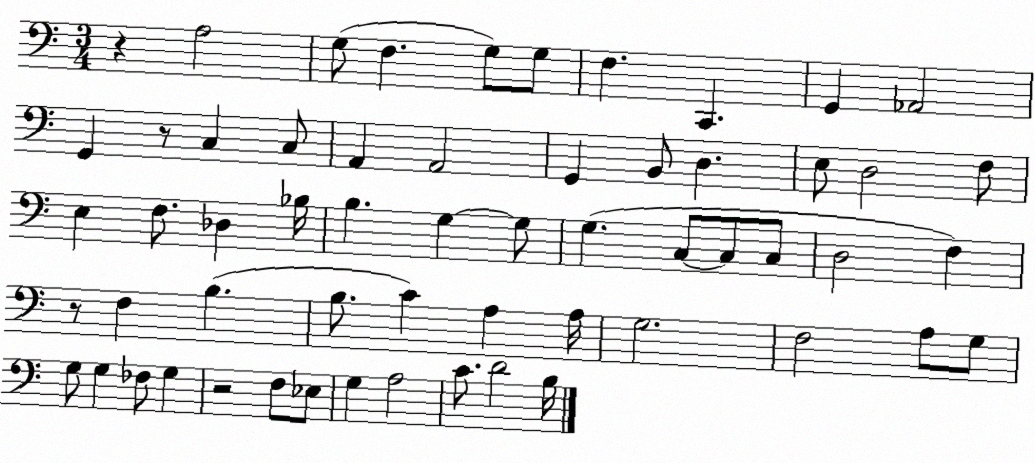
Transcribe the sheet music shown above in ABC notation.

X:1
T:
M:3/4
L:1/8
K:C clef=bass
z2 A,4 | (G, F,3 G,) G, | F,3 C,,3 | G,,2 _A,,4 |
G,,2 z C,2 C, | A,,2 A,,4 | G,,2 B,, D,3 | E, D,4 F, |
E,2 F,3/2 _D,2 _B,/2 | B,3 G,2- G, | (G,3 C,- C, C, | D,4 F,2) |
z F,2 (B,3 | B,3/2 C2) A,2 A,/2 | G,6 | F,4 A, G, |
G, G,2 _F, G,2 | z4 F, _E, | G,2 A,4 | C3/2 D4 B,/2 |]